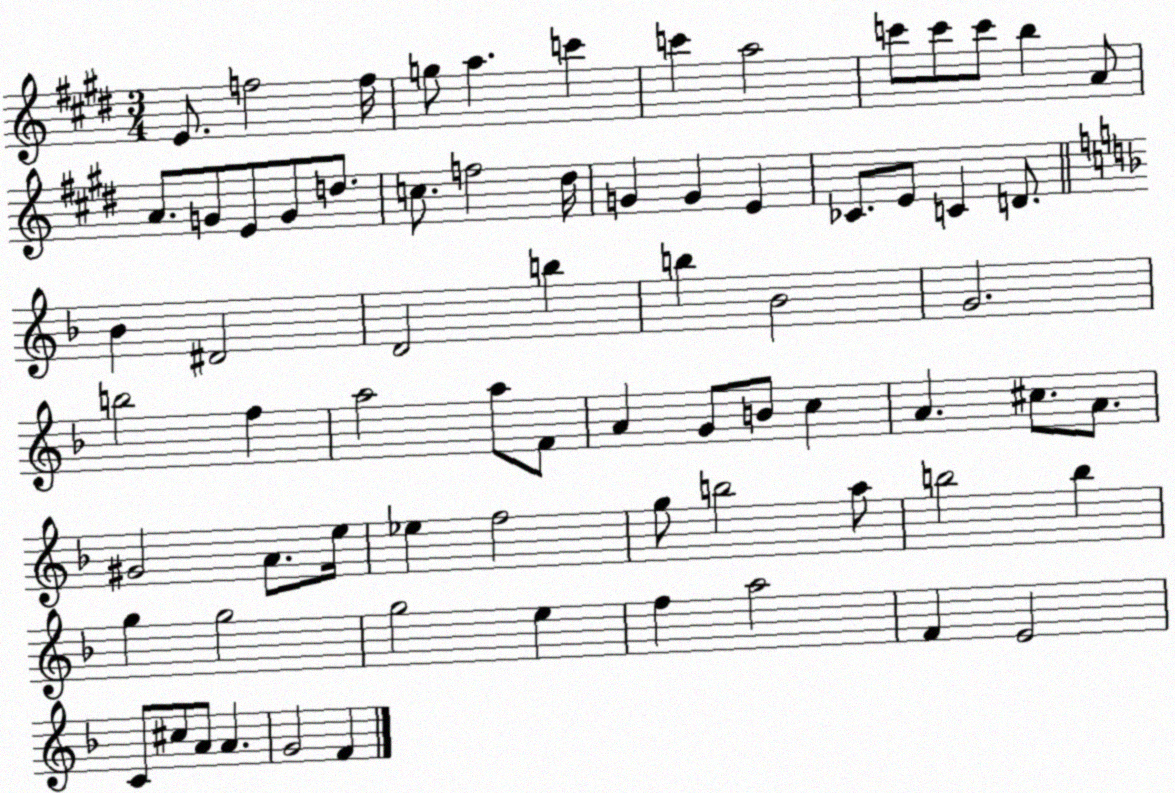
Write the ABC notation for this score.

X:1
T:
M:3/4
L:1/8
K:E
E3/2 =f4 =f/2 | =g a3 =c'2 | =c'2 a4 | =c' =c' =c' b2 A |
A3/2 =G E =G =d3/2 | =c3/2 =f4 d/2 | =G2 =G2 E2 | _C3/2 E =C2 =D3/2 ||
K:Dm
B2 ^D4 | D4 =b2 | =b2 _B4 | G6 |
=b4 f2 | a4 a F | A2 G =B c2 | A3 ^c3/2 A3/2 |
^G4 A3/2 e/2 | _e2 f4 | g =b4 a | =b4 =b2 |
g2 g4 | g4 e2 | f2 a4 | F2 E4 |
C ^c A A3 | G4 F2 |]